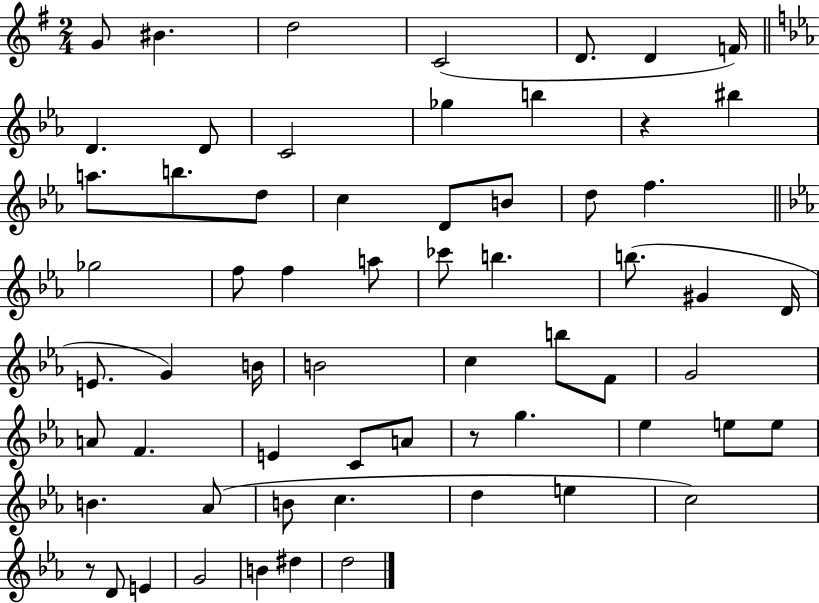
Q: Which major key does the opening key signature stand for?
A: G major